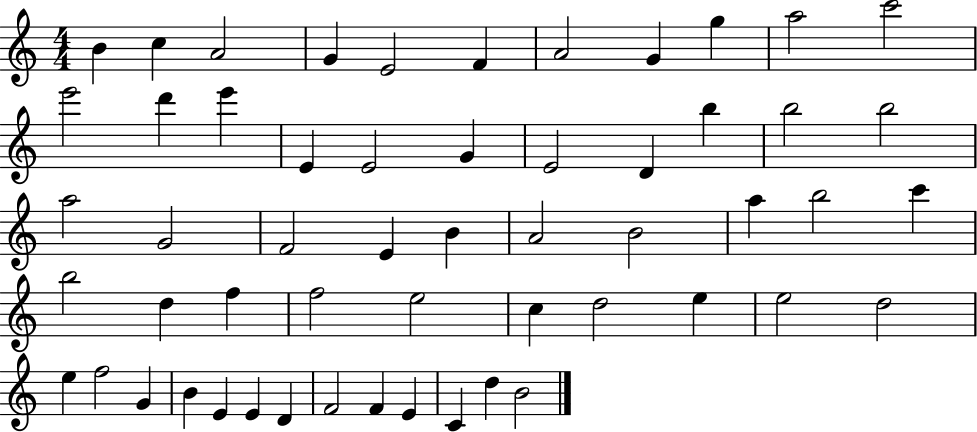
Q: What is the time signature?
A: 4/4